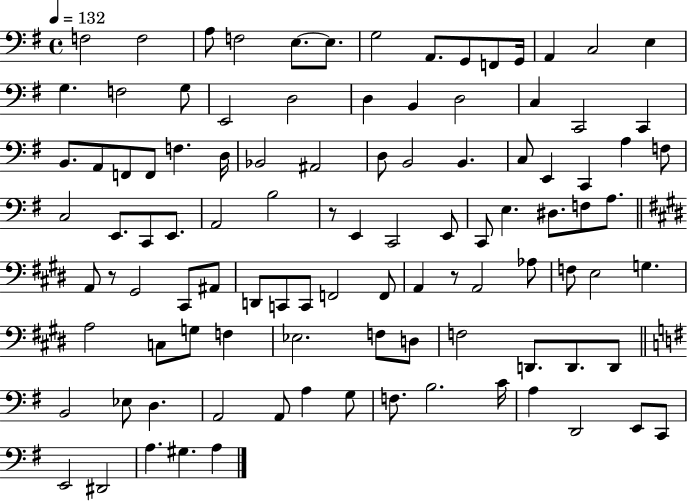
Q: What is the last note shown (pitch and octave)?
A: A3